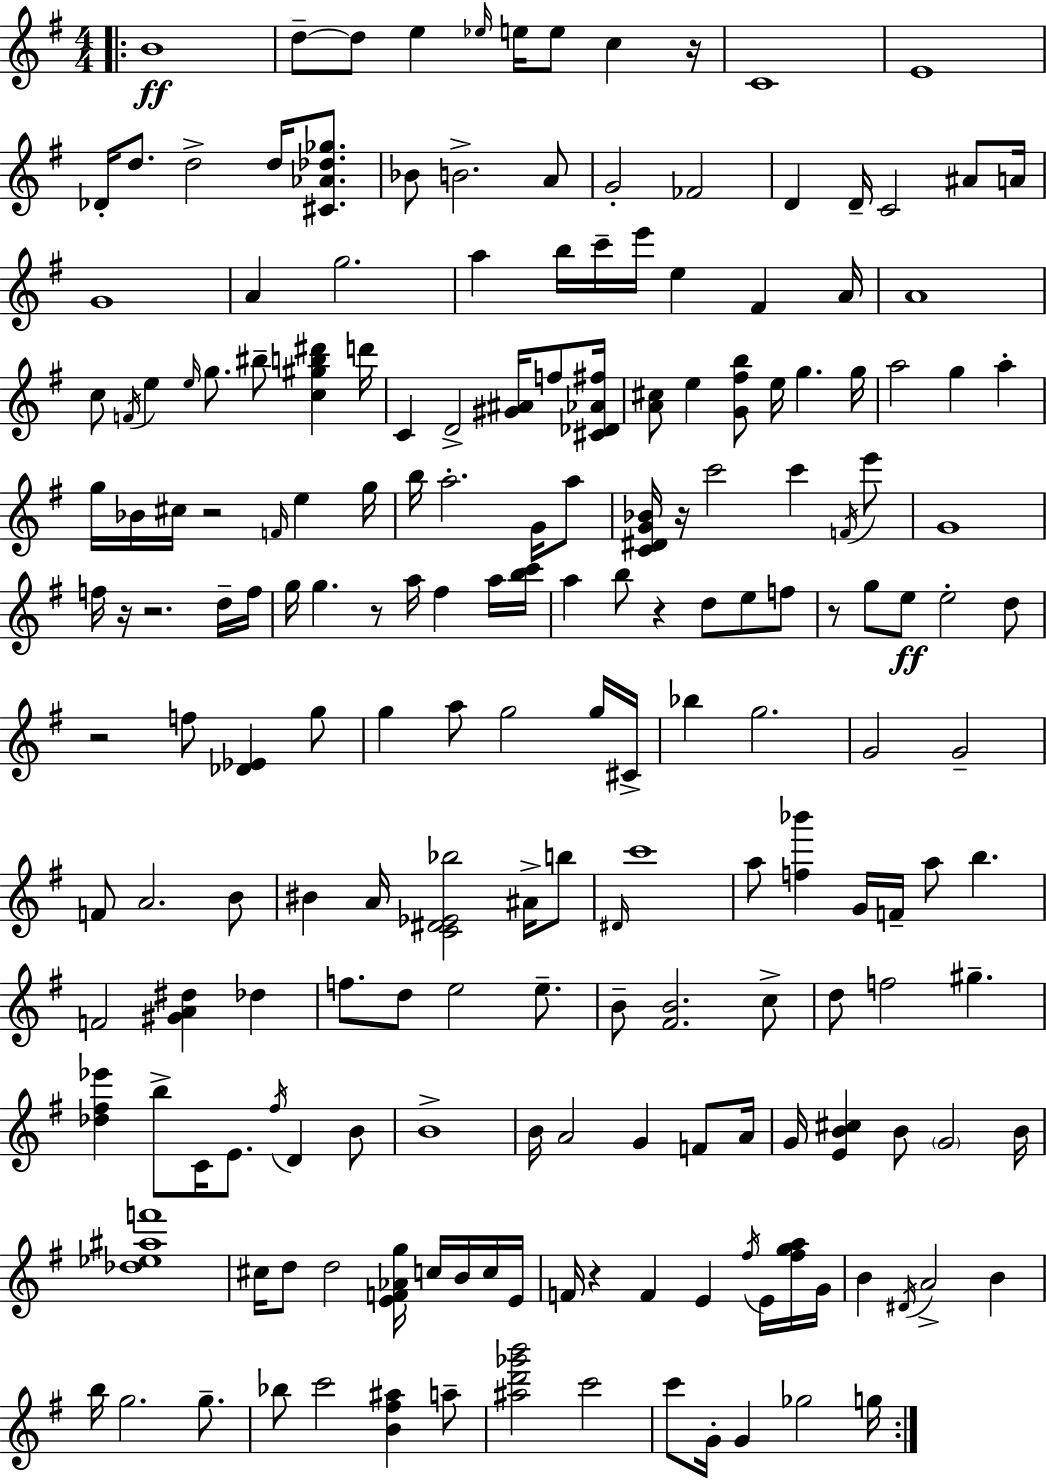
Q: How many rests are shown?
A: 10